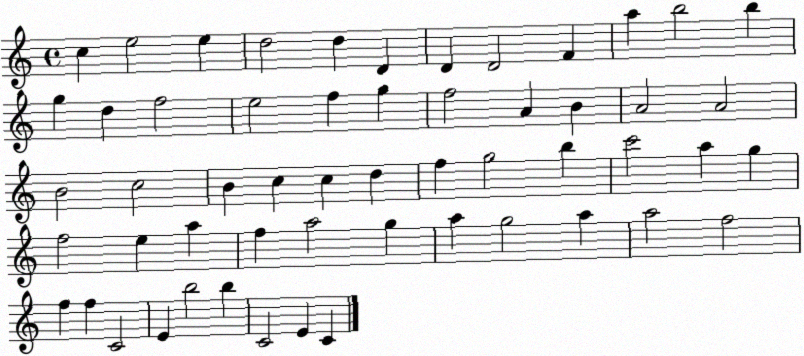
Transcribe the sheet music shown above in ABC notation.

X:1
T:
M:C
L:1/8
K:C
c2 e4 e2 | d4 d2 D2 | D2 D4 F2 | a2 b4 b2 |
g2 d2 f4 | e4 f2 g2 | f4 A2 B2 | A4 A4 |
B4 c4 | B2 c2 c2 d2 | f2 g4 b2 | c'4 a2 g2 |
f4 e2 a2 | f2 a4 g2 | a2 g4 a2 | a4 f4 |
f2 f2 C4 | E2 b4 b2 | C4 E2 C2 |]